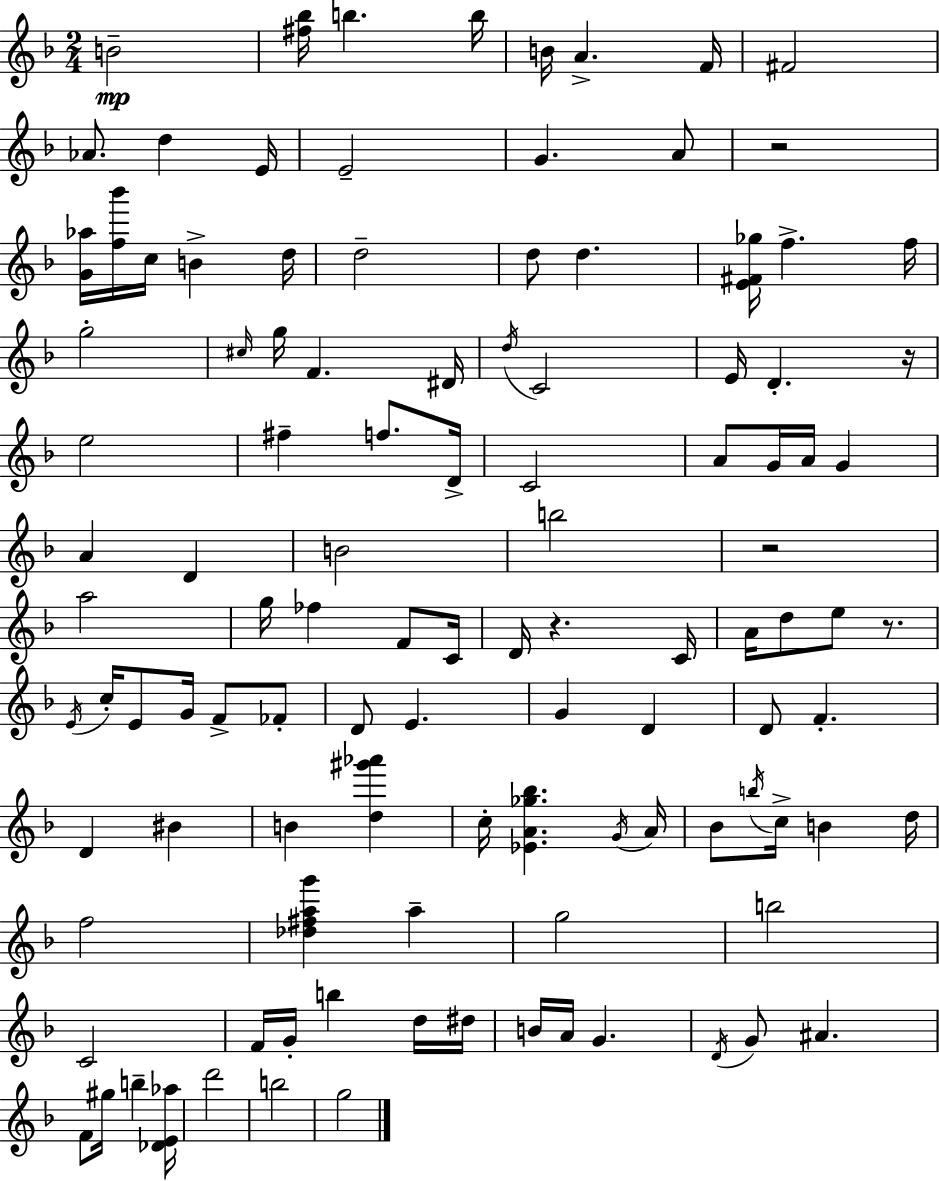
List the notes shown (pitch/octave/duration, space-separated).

B4/h [F#5,Bb5]/s B5/q. B5/s B4/s A4/q. F4/s F#4/h Ab4/e. D5/q E4/s E4/h G4/q. A4/e R/h [G4,Ab5]/s [F5,Bb6]/s C5/s B4/q D5/s D5/h D5/e D5/q. [E4,F#4,Gb5]/s F5/q. F5/s G5/h {C#5/s} G5/s F4/q. D#4/s {D5/s} C4/h E4/s D4/q. R/s E5/h F#5/q F5/e. D4/s C4/h A4/e G4/s A4/s G4/q A4/q D4/q B4/h B5/h R/h A5/h G5/s Fb5/q F4/e C4/s D4/s R/q. C4/s A4/s D5/e E5/e R/e. {E4/s} C5/s E4/e G4/s F4/e Fb4/e D4/e E4/q. G4/q D4/q D4/e F4/q. D4/q B#4/q B4/q [D5,G#6,Ab6]/q C5/s [Eb4,A4,Gb5,Bb5]/q. {G4/s} A4/s Bb4/e {B5/s} C5/s B4/q D5/s F5/h [Db5,F#5,A5,G6]/q A5/q G5/h B5/h C4/h F4/s G4/s B5/q D5/s D#5/s B4/s A4/s G4/q. {D4/s} G4/e A#4/q. F4/e G#5/s B5/q [Db4,E4,Ab5]/s D6/h B5/h G5/h